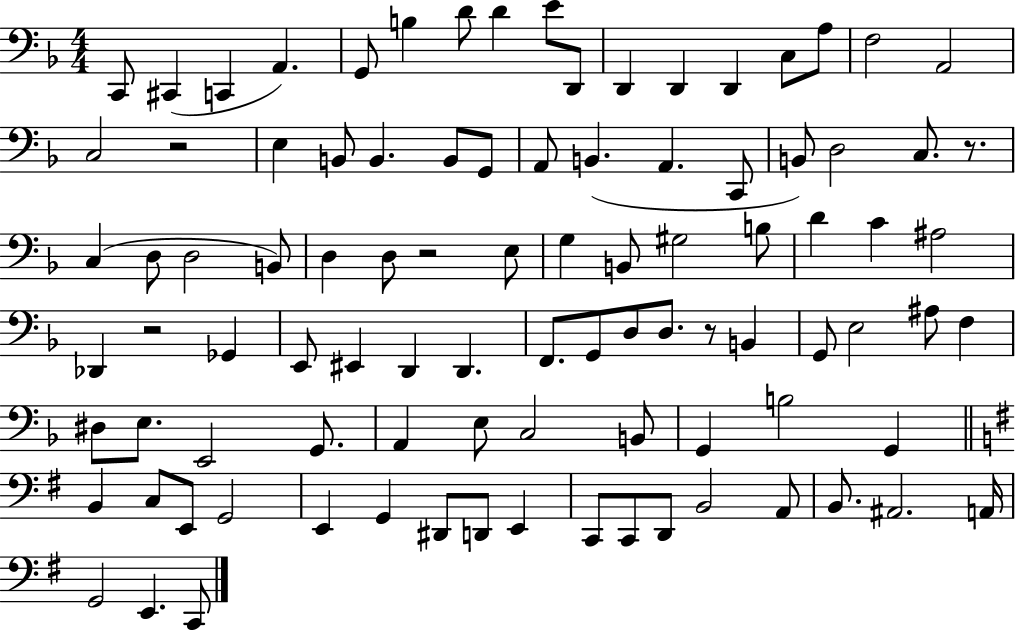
C2/e C#2/q C2/q A2/q. G2/e B3/q D4/e D4/q E4/e D2/e D2/q D2/q D2/q C3/e A3/e F3/h A2/h C3/h R/h E3/q B2/e B2/q. B2/e G2/e A2/e B2/q. A2/q. C2/e B2/e D3/h C3/e. R/e. C3/q D3/e D3/h B2/e D3/q D3/e R/h E3/e G3/q B2/e G#3/h B3/e D4/q C4/q A#3/h Db2/q R/h Gb2/q E2/e E#2/q D2/q D2/q. F2/e. G2/e D3/e D3/e. R/e B2/q G2/e E3/h A#3/e F3/q D#3/e E3/e. E2/h G2/e. A2/q E3/e C3/h B2/e G2/q B3/h G2/q B2/q C3/e E2/e G2/h E2/q G2/q D#2/e D2/e E2/q C2/e C2/e D2/e B2/h A2/e B2/e. A#2/h. A2/s G2/h E2/q. C2/e